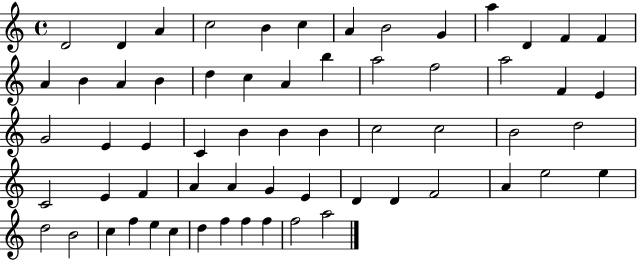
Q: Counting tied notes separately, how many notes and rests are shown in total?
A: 62